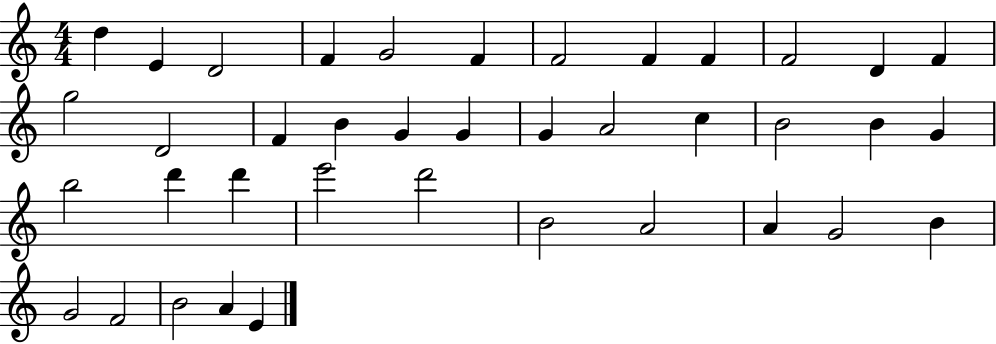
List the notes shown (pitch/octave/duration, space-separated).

D5/q E4/q D4/h F4/q G4/h F4/q F4/h F4/q F4/q F4/h D4/q F4/q G5/h D4/h F4/q B4/q G4/q G4/q G4/q A4/h C5/q B4/h B4/q G4/q B5/h D6/q D6/q E6/h D6/h B4/h A4/h A4/q G4/h B4/q G4/h F4/h B4/h A4/q E4/q